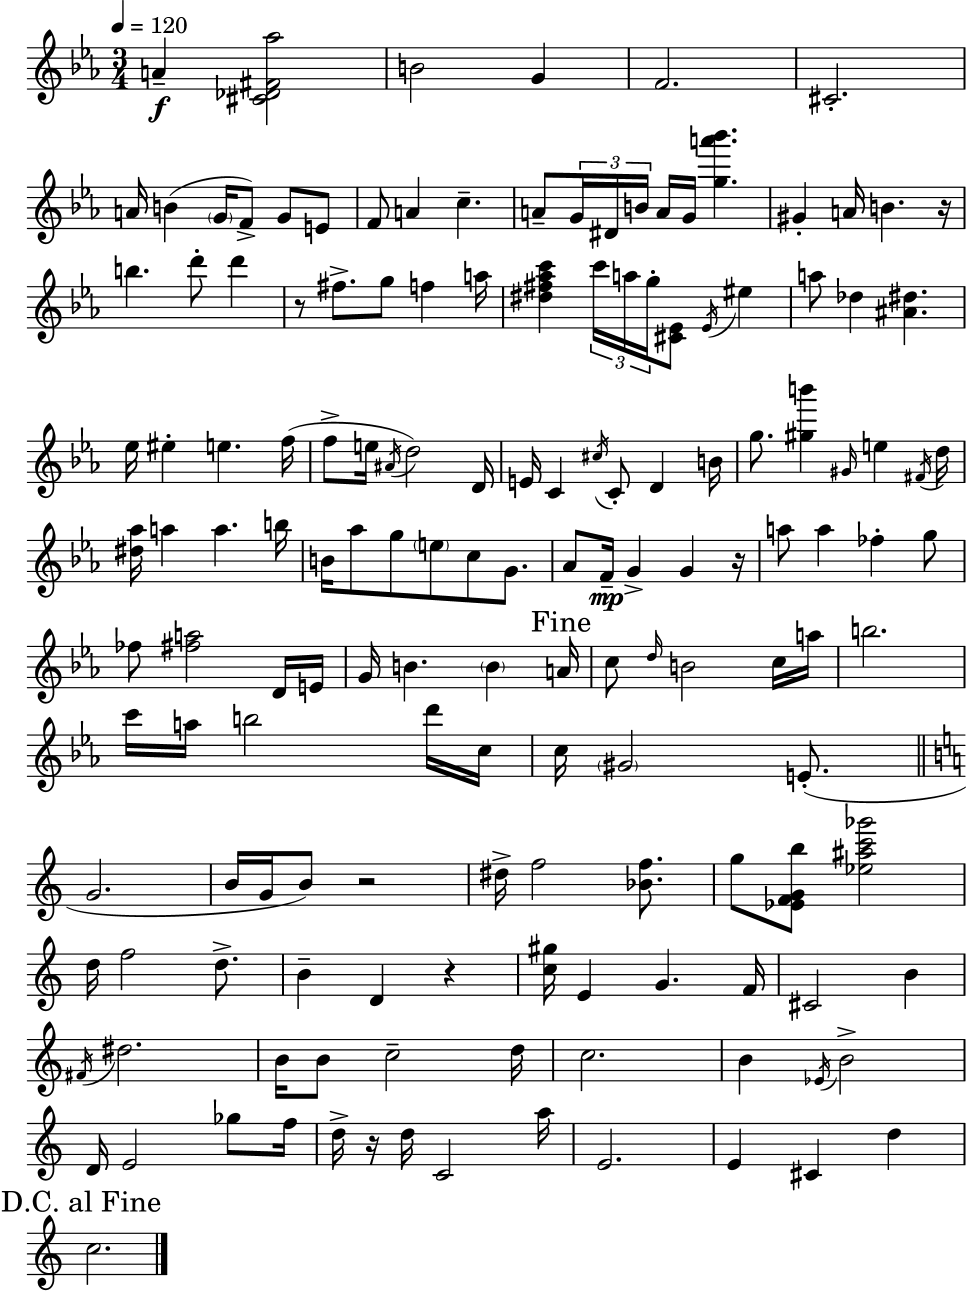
{
  \clef treble
  \numericTimeSignature
  \time 3/4
  \key ees \major
  \tempo 4 = 120
  a'4--\f <cis' des' fis' aes''>2 | b'2 g'4 | f'2. | cis'2.-. | \break a'16 b'4( \parenthesize g'16 f'8->) g'8 e'8 | f'8 a'4 c''4.-- | a'8-- \tuplet 3/2 { g'16 dis'16 b'16 } a'16 g'16 <g'' a''' bes'''>4. | gis'4-. a'16 b'4. r16 | \break b''4. d'''8-. d'''4 | r8 fis''8.-> g''8 f''4 a''16 | <dis'' fis'' aes'' c'''>4 \tuplet 3/2 { c'''16 a''16 g''16-. } <cis' ees'>8 \acciaccatura { ees'16 } eis''4 | a''8 des''4 <ais' dis''>4. | \break ees''16 eis''4-. e''4. f''16( | f''8-> e''16 \acciaccatura { ais'16 }) d''2 d'16 | e'16 c'4 \acciaccatura { cis''16 } c'8-. d'4 b'16 | g''8. <gis'' b'''>4 \grace { gis'16 } e''4 \acciaccatura { fis'16 } d''16 | \break <dis'' aes''>16 a''4 a''4. b''16 | b'16 aes''8 g''8 \parenthesize e''8 c''8 g'8. | aes'8 f'16--\mp g'4-> g'4 r16 | a''8 a''4 fes''4-. g''8 | \break fes''8 <fis'' a''>2 d'16 e'16 | g'16 b'4. \parenthesize b'4 a'16 | \once \override Score.RehearsalMark.break-visibility = #begin-of-line-invisible \once \override Score.RehearsalMark.self-alignment-X = #RIGHT \mark "Fine" c''8 \grace { d''16 } b'2 c''16 a''16 | b''2. | \break c'''16 a''16 b''2 d'''16 c''16 | c''16 \parenthesize gis'2 e'8.-.( | \bar "||" \break \key c \major g'2. | b'16 g'16 b'8) r2 | dis''16-> f''2 <bes' f''>8. | g''8 <ees' f' g' b''>8 <ees'' ais'' c''' ges'''>2 | \break d''16 f''2 d''8.-> | b'4-- d'4 r4 | <c'' gis''>16 e'4 g'4. f'16 | cis'2 b'4 | \break \acciaccatura { fis'16 } dis''2. | b'16 b'8 c''2-- d''16 | c''2. | b'4 \acciaccatura { ees'16 } b'2-> | \break d'16 e'2 ges''8 f''16 | d''16-> r16 d''16 c'2 a''16 | e'2. | e'4 cis'4 d''4 | \break c''2. | \once \override Score.RehearsalMark.break-visibility = #begin-of-line-invisible \once \override Score.RehearsalMark.self-alignment-X = #RIGHT \mark "D.C. al Fine" \bar "|."
}